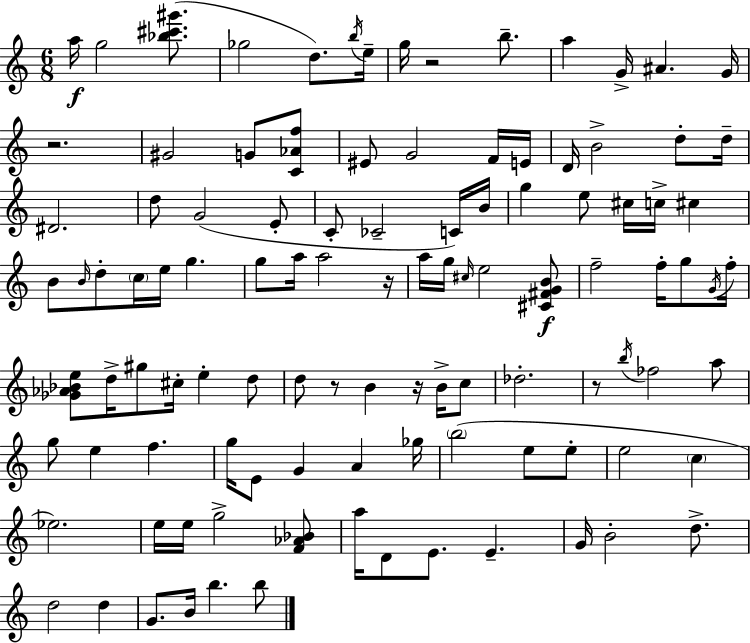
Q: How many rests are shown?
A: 6